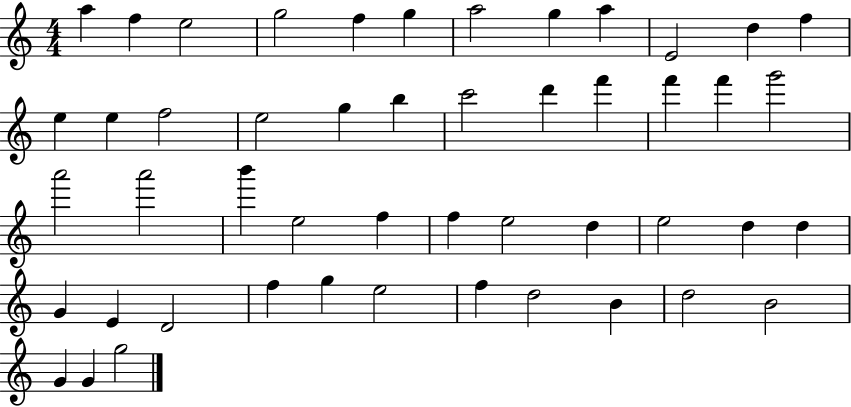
A5/q F5/q E5/h G5/h F5/q G5/q A5/h G5/q A5/q E4/h D5/q F5/q E5/q E5/q F5/h E5/h G5/q B5/q C6/h D6/q F6/q F6/q F6/q G6/h A6/h A6/h B6/q E5/h F5/q F5/q E5/h D5/q E5/h D5/q D5/q G4/q E4/q D4/h F5/q G5/q E5/h F5/q D5/h B4/q D5/h B4/h G4/q G4/q G5/h